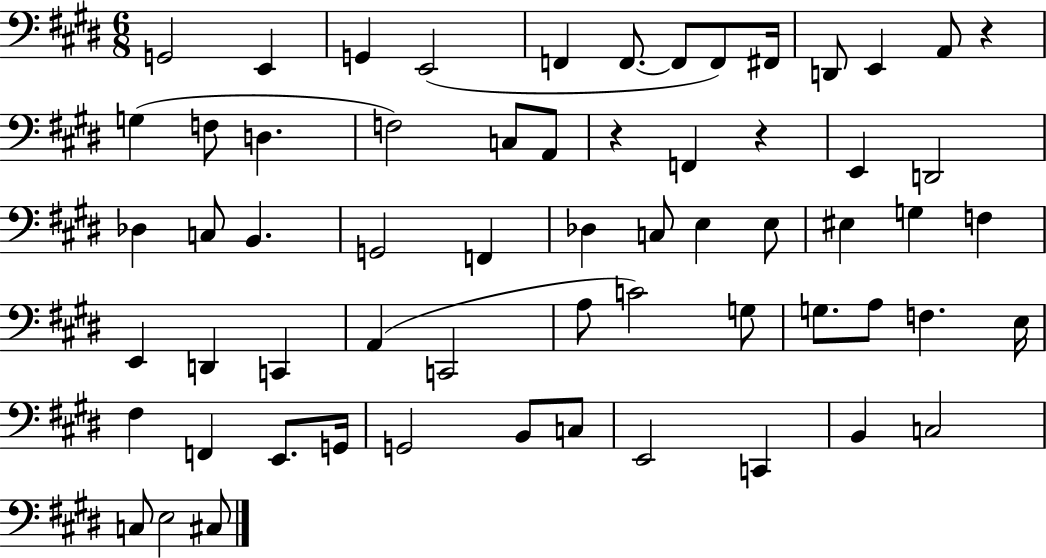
G2/h E2/q G2/q E2/h F2/q F2/e. F2/e F2/e F#2/s D2/e E2/q A2/e R/q G3/q F3/e D3/q. F3/h C3/e A2/e R/q F2/q R/q E2/q D2/h Db3/q C3/e B2/q. G2/h F2/q Db3/q C3/e E3/q E3/e E#3/q G3/q F3/q E2/q D2/q C2/q A2/q C2/h A3/e C4/h G3/e G3/e. A3/e F3/q. E3/s F#3/q F2/q E2/e. G2/s G2/h B2/e C3/e E2/h C2/q B2/q C3/h C3/e E3/h C#3/e